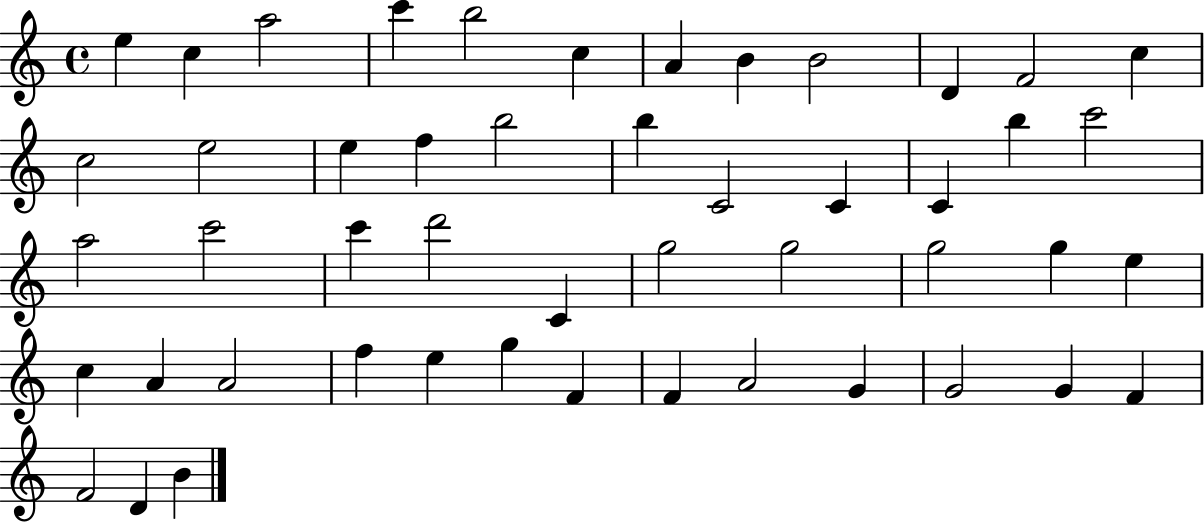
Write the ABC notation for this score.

X:1
T:
M:C
L:1/8
K:C
e2 c2 a4 | c'2 b4 c2 | A2 B2 B4 | D2 F4 c2 |
c4 e4 | e2 f2 b4 | b2 C4 C2 | C2 b2 c'4 |
a4 c'4 | c'2 d'4 C2 | g4 g4 | g4 g2 e2 |
c2 A2 A4 | f2 e2 g2 F2 | F2 A4 G2 | G4 G2 F2 |
F4 D2 B2 |]